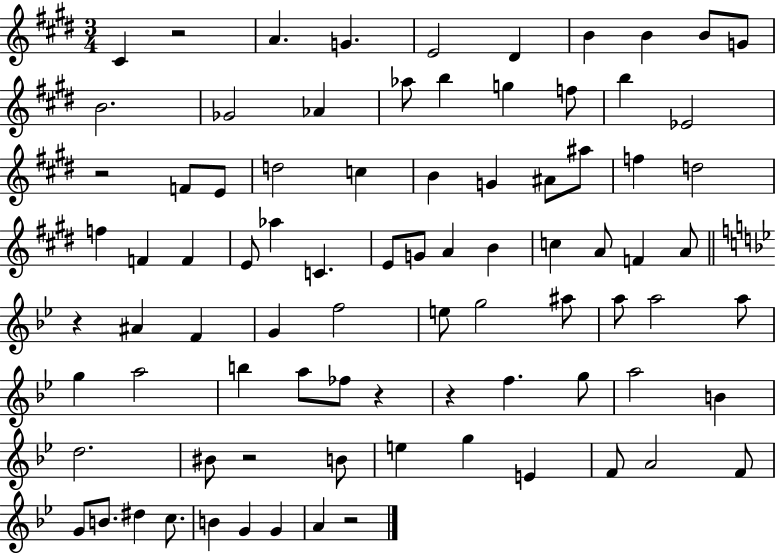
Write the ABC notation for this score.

X:1
T:
M:3/4
L:1/8
K:E
C2 z4 | A3 =G3 | E4 D2 | B2 B2 B =G |
B6 | _G4 _A2 | _a b2 =g2 =f | b2 _E4 |
z4 =F E | =d4 =c2 | B2 =G2 ^A ^a | =f2 =d4 |
=f2 =F2 =F2 | E _a2 =C3 | E =G A2 B2 | =c2 A =F2 A ||
K:Gm
z2 ^A2 F2 | G2 f4 | =e g4 ^a | a a4 a |
g2 a4 | =b2 a _f z2 | z2 f3 g | a4 =B2 |
d6 | ^B z4 =B | =e2 g2 =E2 | F A4 F |
G =B3/2 ^d2 c3/2 | =B2 G2 G2 | A2 z4 |]